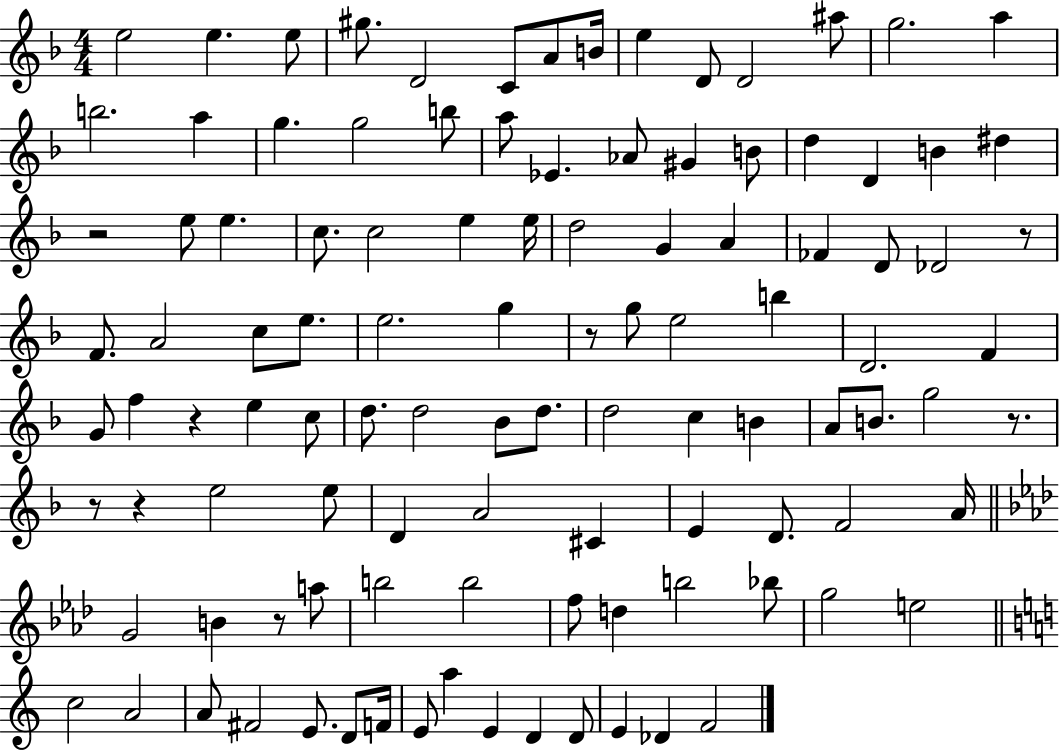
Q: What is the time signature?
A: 4/4